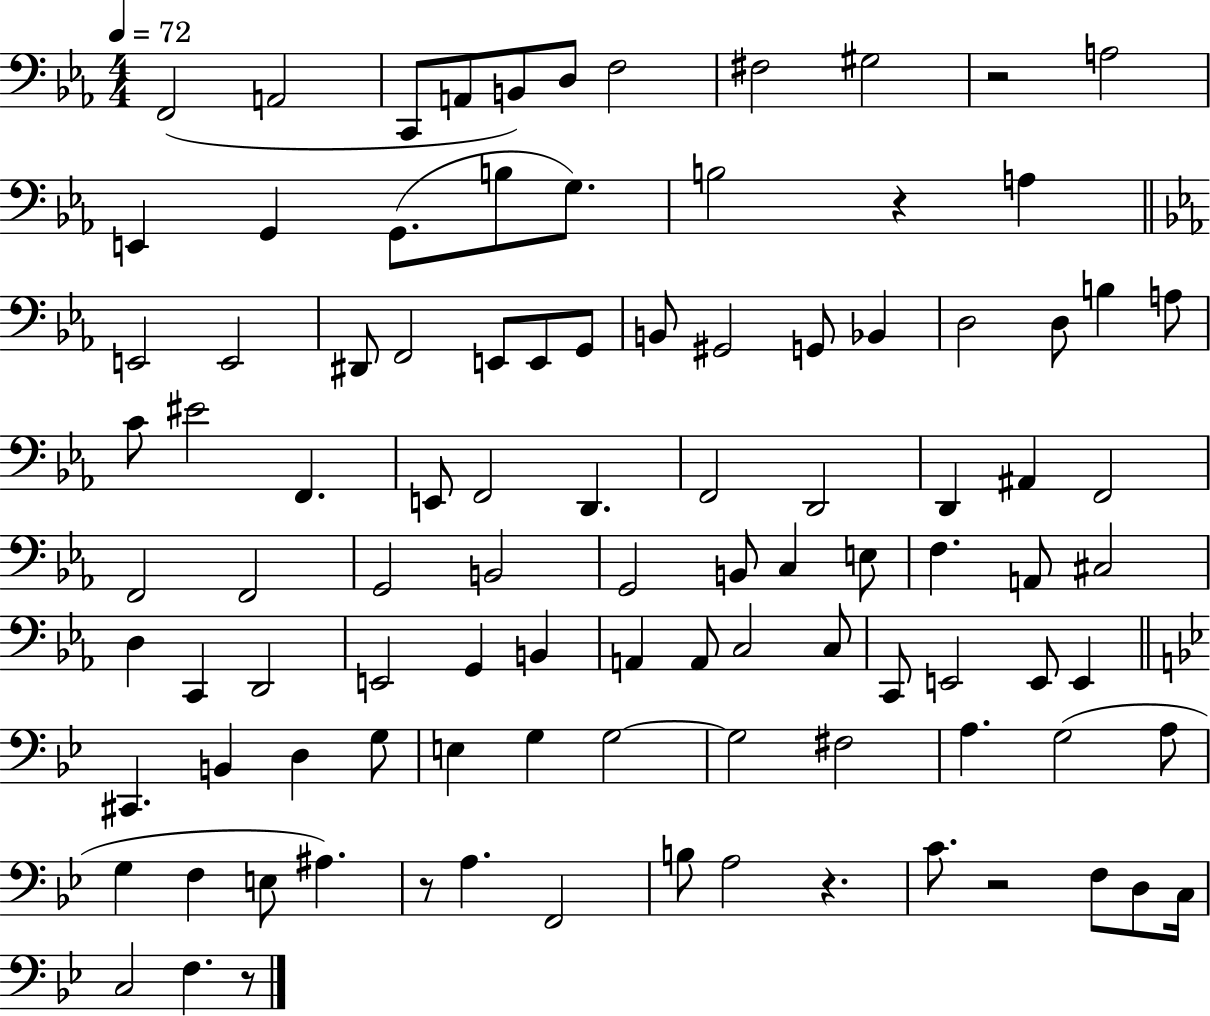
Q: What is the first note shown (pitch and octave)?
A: F2